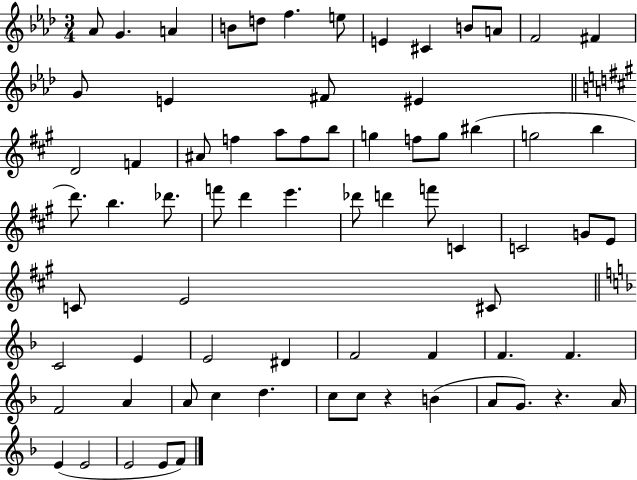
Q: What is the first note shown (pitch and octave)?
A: Ab4